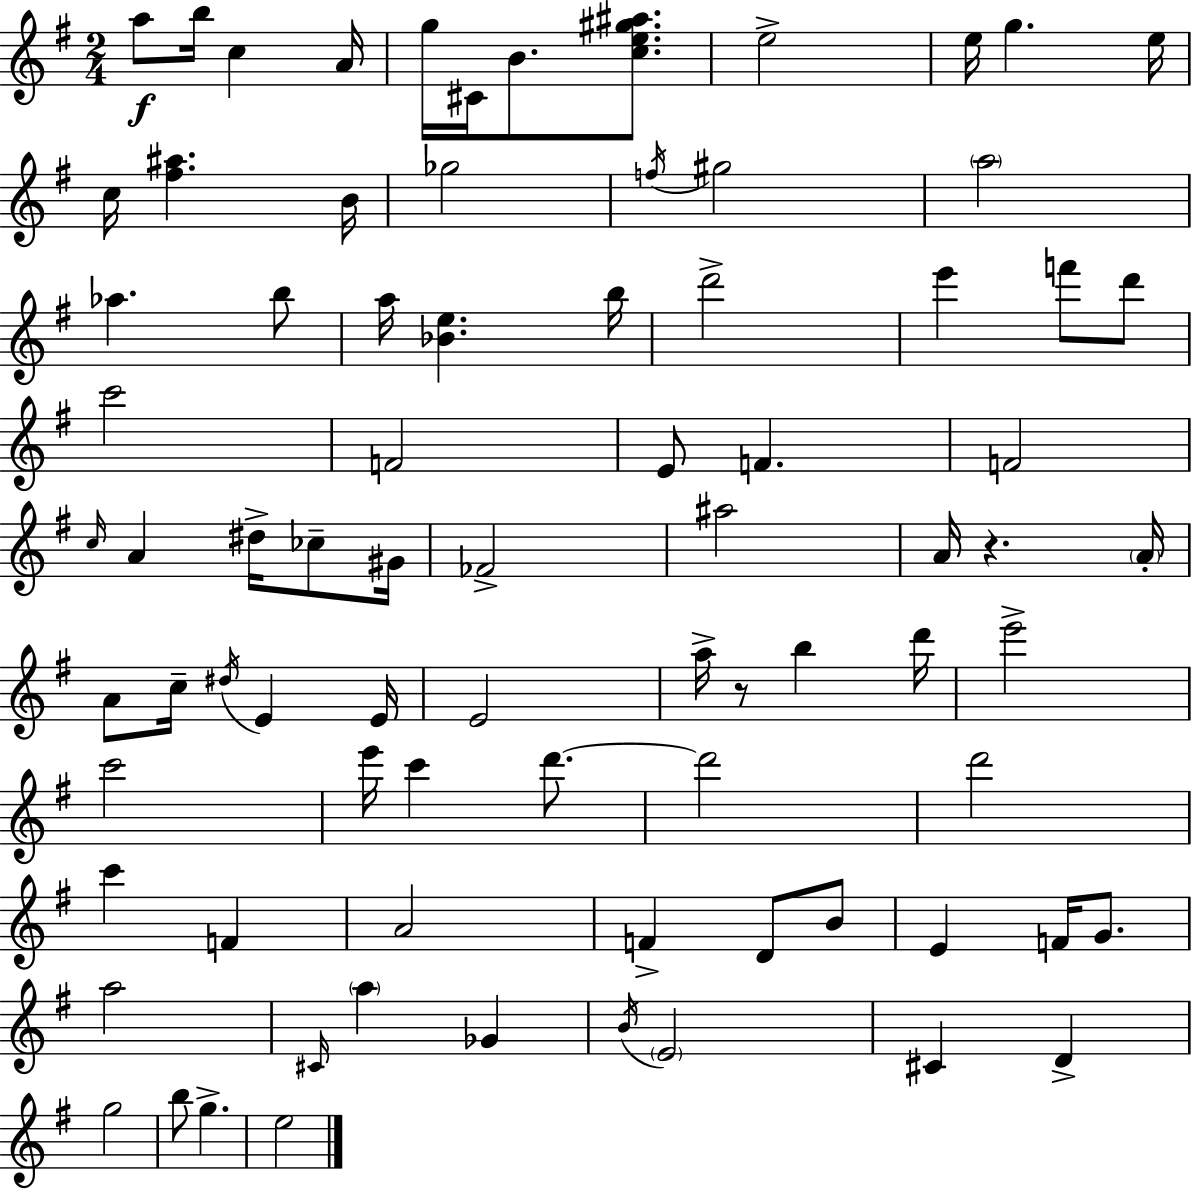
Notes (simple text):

A5/e B5/s C5/q A4/s G5/s C#4/s B4/e. [C5,E5,G#5,A#5]/e. E5/h E5/s G5/q. E5/s C5/s [F#5,A#5]/q. B4/s Gb5/h {F5/s} G#5/h A5/h Ab5/q. B5/e A5/s [Bb4,E5]/q. B5/s D6/h E6/q F6/e D6/e C6/h F4/h E4/e F4/q. F4/h {C5/s} A4/q D#5/s Cb5/e G#4/s Fb4/h A#5/h A4/s R/q. A4/s A4/e C5/s {D#5/s} E4/q E4/s E4/h A5/s R/e B5/q D6/s E6/h C6/h E6/s C6/q D6/e. D6/h D6/h C6/q F4/q A4/h F4/q D4/e B4/e E4/q F4/s G4/e. A5/h {C#4/s} A5/q Gb4/q {B4/s} E4/h C#4/q D4/q G5/h B5/e G5/q. E5/h